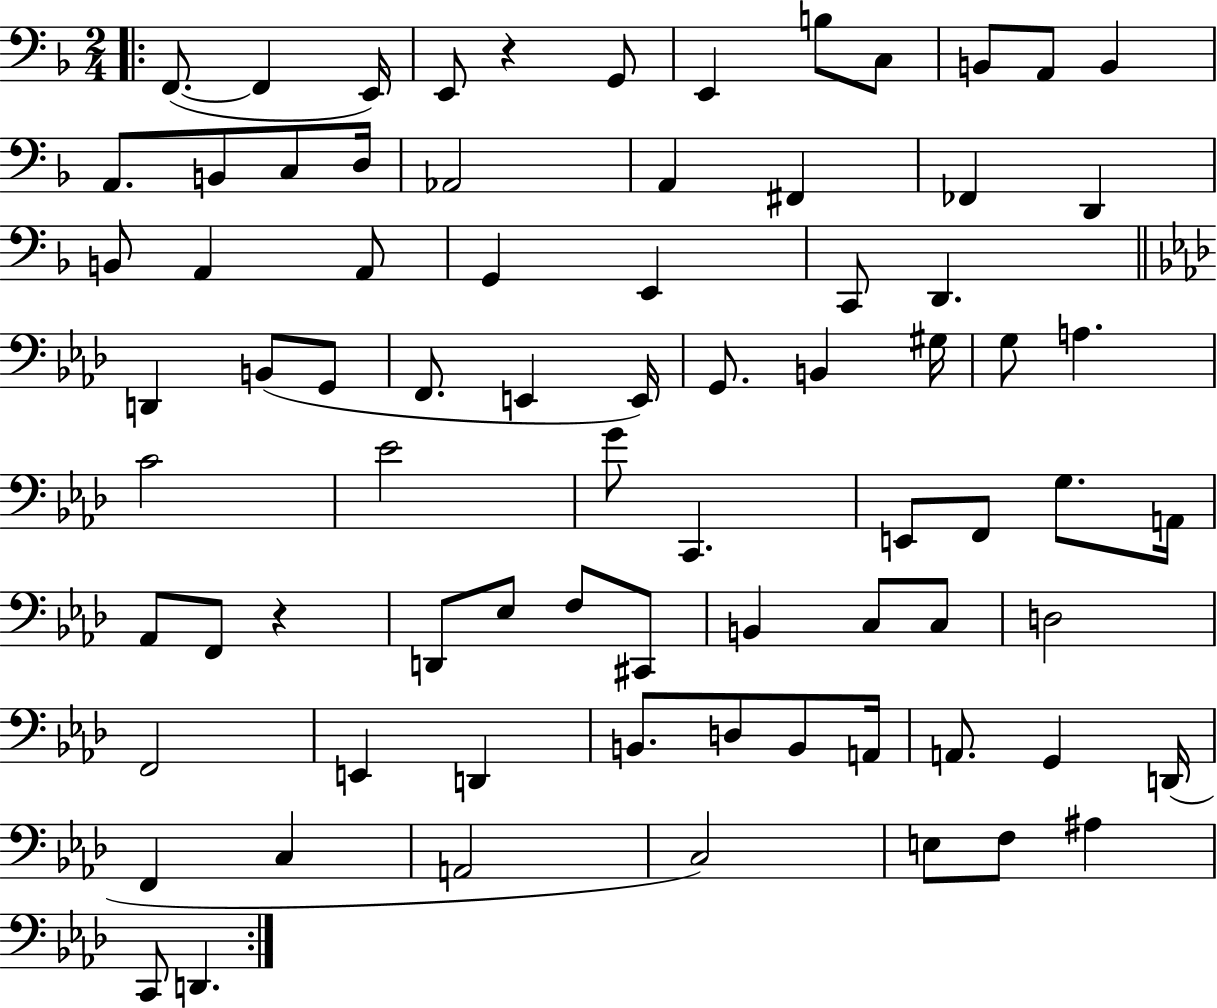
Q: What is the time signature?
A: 2/4